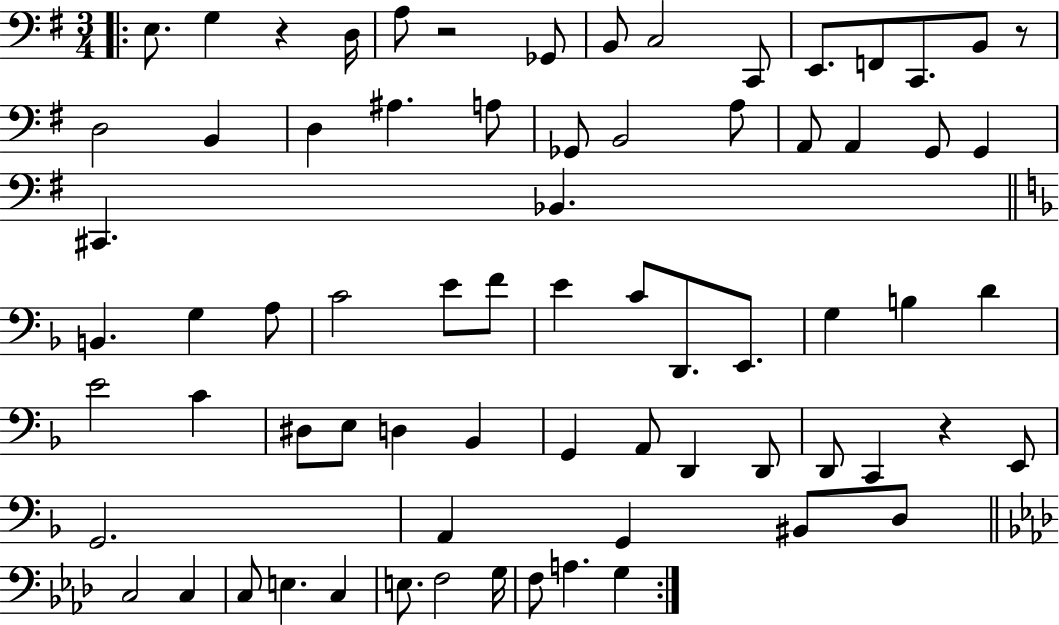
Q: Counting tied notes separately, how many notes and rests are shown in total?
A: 72